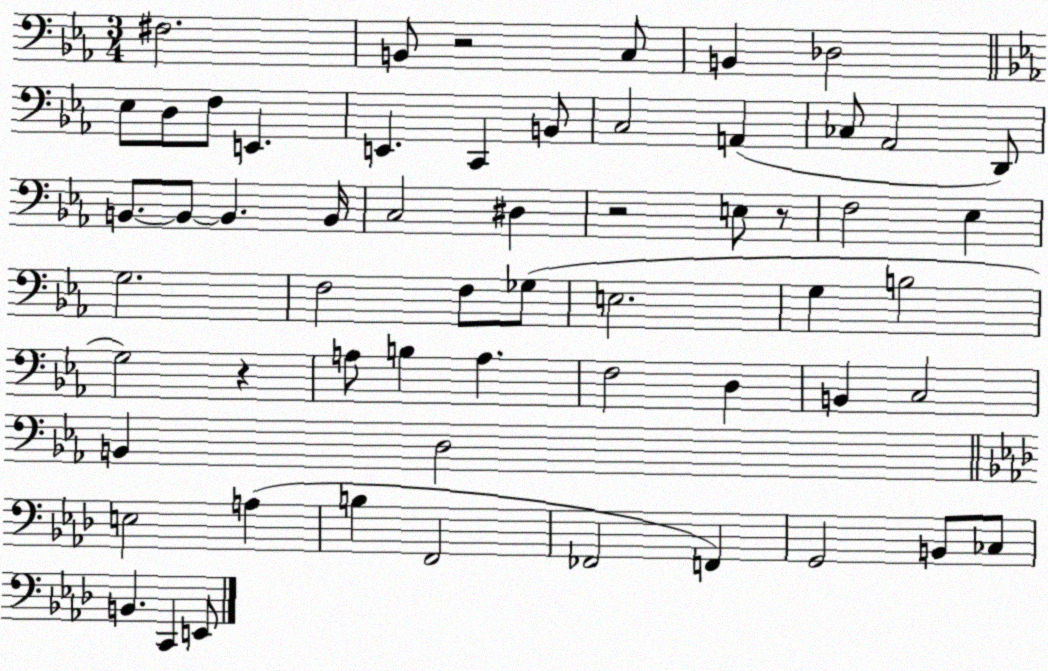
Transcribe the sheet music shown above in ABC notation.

X:1
T:
M:3/4
L:1/8
K:Eb clef=bass
^F,6 | =B,, z4 C, | =B,,2 _D,4 ||
K:Cm clef=bass
E, D, F, =E,,3 | =E,,3 C,,2 =B,, | C,4 (=A,,2 | _C, A,,4 D,,) |
=B,,3/2- =B,,- =B,,3 =B,,/2 | C,4 ^D,2 | z4 =E, z | F,4 E,2 |
G,6 | F,4 F, (_G, | =E,6 | G,2 =B,4 |
G,4) z2 | =A, =B,2 =A,3 | F,4 D,2 | =B,,2 C,4 |
=B,,2 D,4 ||
K:Fm clef=bass
=E,4 (=A,2 | =B,2 F,,4 | _F,,4 =F,,2) | G,,4 =B,, _C, |
=B,,3 C,,2 =E,, |]